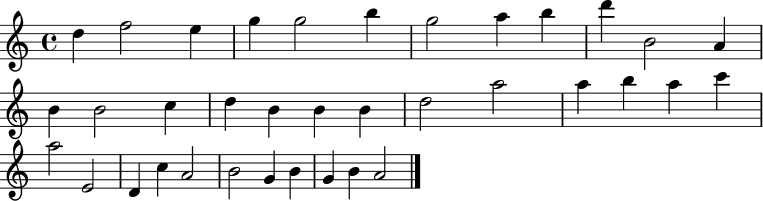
X:1
T:
M:C
L:1/8
K:C
d2 f4 e2 | g2 g4 b2 | g4 a2 b2 | d'2 B4 A2 |
B2 B4 c2 | d2 B2 B2 B2 | d4 a4 | a2 b2 a2 c'2 |
a4 E4 | D2 c2 A4 | B4 G2 B2 | G2 B2 A4 |]